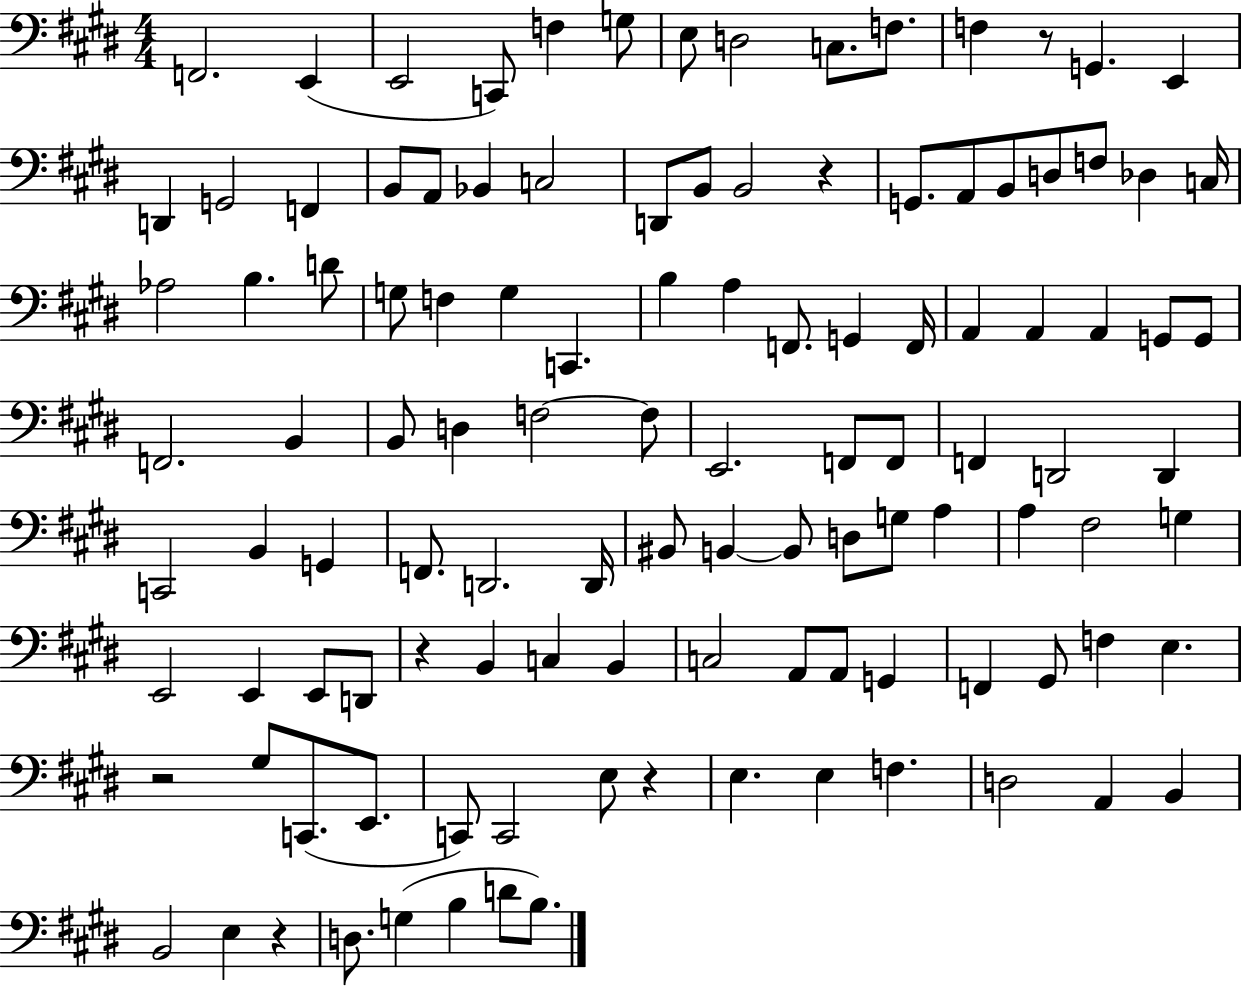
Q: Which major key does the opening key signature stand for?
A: E major